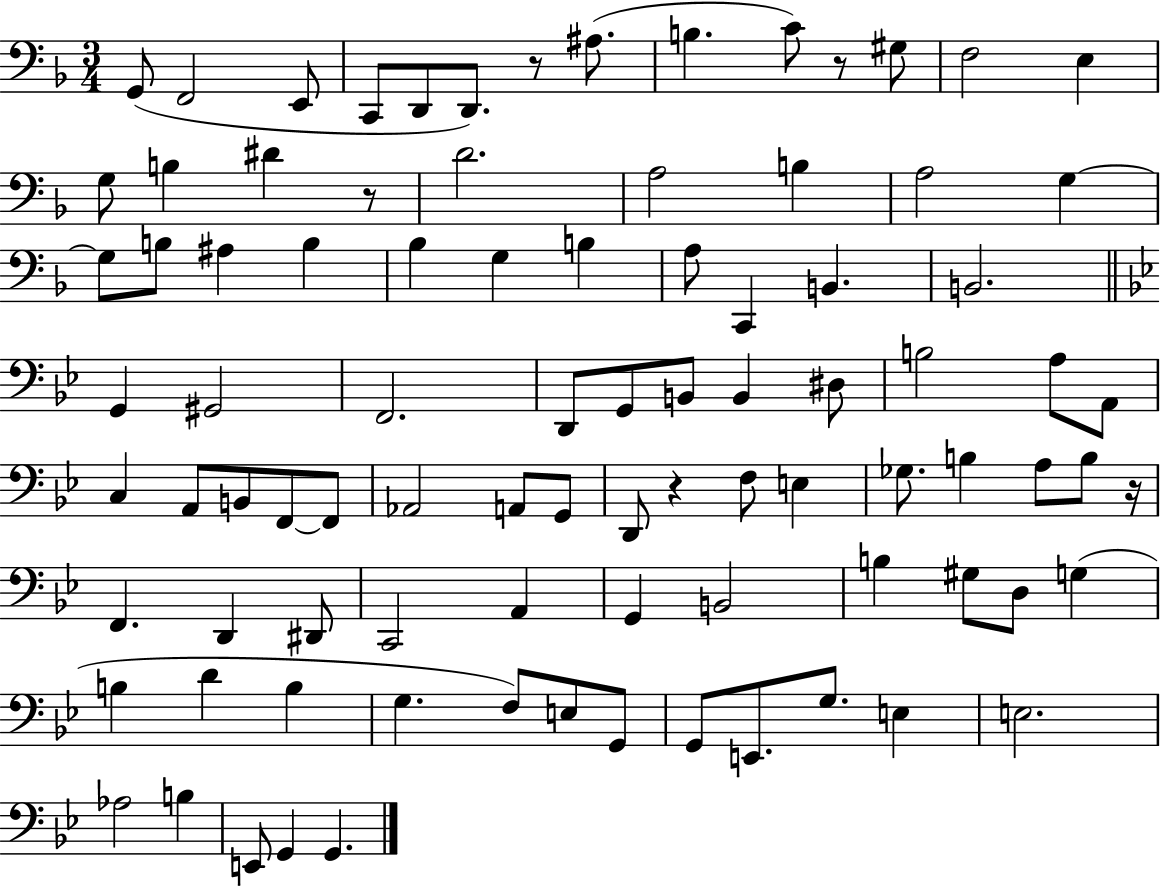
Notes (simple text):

G2/e F2/h E2/e C2/e D2/e D2/e. R/e A#3/e. B3/q. C4/e R/e G#3/e F3/h E3/q G3/e B3/q D#4/q R/e D4/h. A3/h B3/q A3/h G3/q G3/e B3/e A#3/q B3/q Bb3/q G3/q B3/q A3/e C2/q B2/q. B2/h. G2/q G#2/h F2/h. D2/e G2/e B2/e B2/q D#3/e B3/h A3/e A2/e C3/q A2/e B2/e F2/e F2/e Ab2/h A2/e G2/e D2/e R/q F3/e E3/q Gb3/e. B3/q A3/e B3/e R/s F2/q. D2/q D#2/e C2/h A2/q G2/q B2/h B3/q G#3/e D3/e G3/q B3/q D4/q B3/q G3/q. F3/e E3/e G2/e G2/e E2/e. G3/e. E3/q E3/h. Ab3/h B3/q E2/e G2/q G2/q.